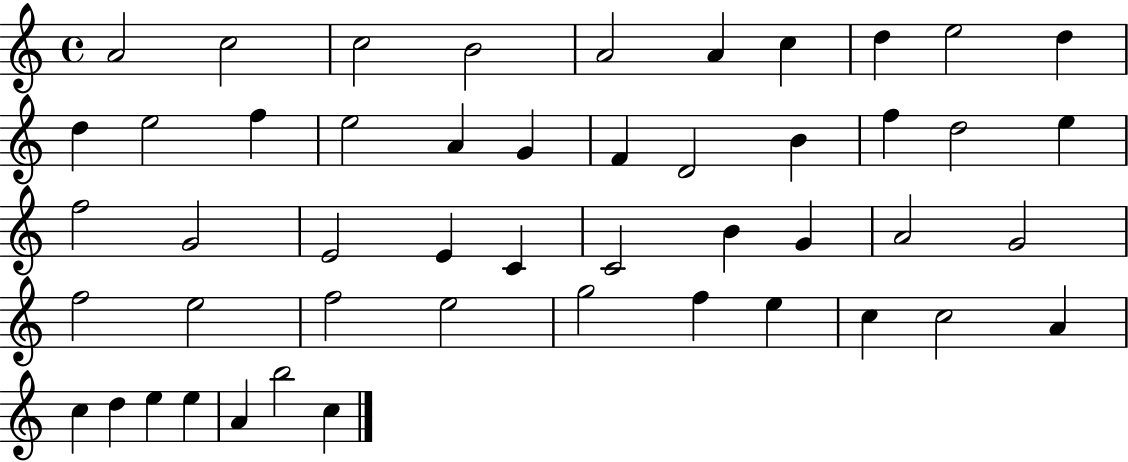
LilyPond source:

{
  \clef treble
  \time 4/4
  \defaultTimeSignature
  \key c \major
  a'2 c''2 | c''2 b'2 | a'2 a'4 c''4 | d''4 e''2 d''4 | \break d''4 e''2 f''4 | e''2 a'4 g'4 | f'4 d'2 b'4 | f''4 d''2 e''4 | \break f''2 g'2 | e'2 e'4 c'4 | c'2 b'4 g'4 | a'2 g'2 | \break f''2 e''2 | f''2 e''2 | g''2 f''4 e''4 | c''4 c''2 a'4 | \break c''4 d''4 e''4 e''4 | a'4 b''2 c''4 | \bar "|."
}